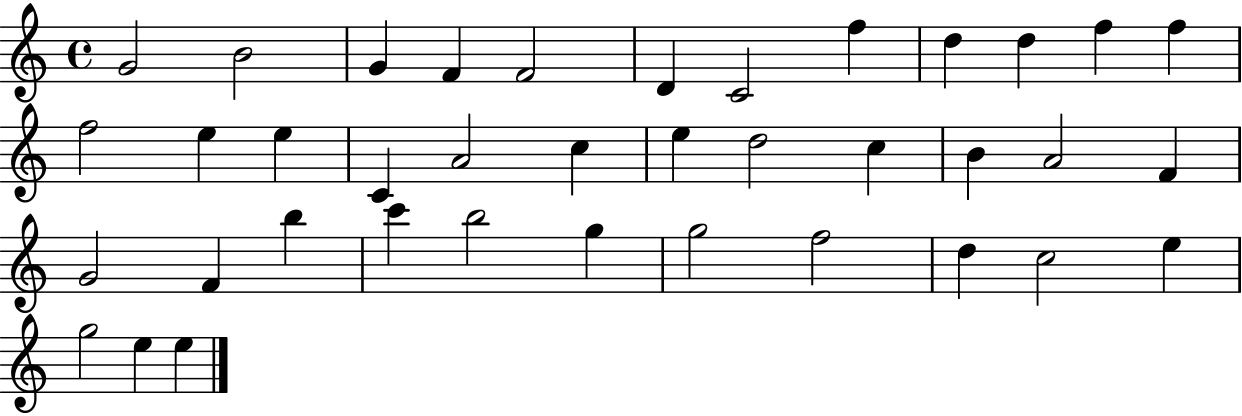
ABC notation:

X:1
T:
M:C
L:1/8
K:C
G4 B4 | G2 F2 F4 | D2 C4 f2 | d2 d2 f2 f2 |
f4 e2 e2 | C2 A4 c2 | e2 d4 c2 | B2 A4 F2 |
G4 F2 b2 | c'2 b4 g2 | g4 f4 | d2 c4 e2 |
g4 e2 e2 |]